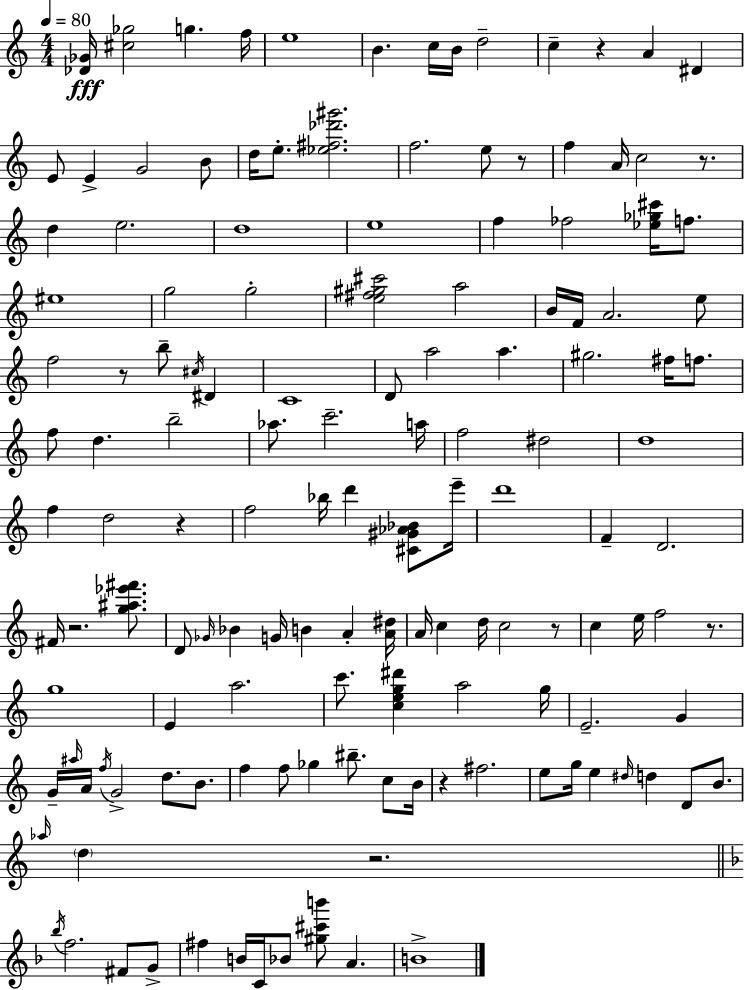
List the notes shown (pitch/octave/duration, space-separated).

[Db4,Gb4]/s [C#5,Gb5]/h G5/q. F5/s E5/w B4/q. C5/s B4/s D5/h C5/q R/q A4/q D#4/q E4/e E4/q G4/h B4/e D5/s E5/e. [Eb5,F#5,Db6,G#6]/h. F5/h. E5/e R/e F5/q A4/s C5/h R/e. D5/q E5/h. D5/w E5/w F5/q Fb5/h [Eb5,Gb5,C#6]/s F5/e. E#5/w G5/h G5/h [E5,F#5,G#5,C#6]/h A5/h B4/s F4/s A4/h. E5/e F5/h R/e B5/e {C#5/s} D#4/q C4/w D4/e A5/h A5/q. G#5/h. F#5/s F5/e. F5/e D5/q. B5/h Ab5/e. C6/h. A5/s F5/h D#5/h D5/w F5/q D5/h R/q F5/h Bb5/s D6/q [C#4,G#4,Ab4,Bb4]/e E6/s D6/w F4/q D4/h. F#4/s R/h. [G5,A#5,Eb6,F#6]/e. D4/e {Gb4/s} Bb4/q G4/s B4/q A4/q [A4,D#5]/s A4/s C5/q D5/s C5/h R/e C5/q E5/s F5/h R/e. G5/w E4/q A5/h. C6/e. [C5,E5,G5,D#6]/q A5/h G5/s E4/h. G4/q G4/s {A#5/s} A4/s {F5/s} G4/h D5/e. B4/e. F5/q F5/e Gb5/q B#5/e. C5/e B4/s R/q F#5/h. E5/e G5/s E5/q {D#5/s} D5/q D4/e B4/e. {Ab5/s} D5/q R/h. {Bb5/s} F5/h. F#4/e G4/e F#5/q B4/s C4/s Bb4/e [G#5,C#6,B6]/e A4/q. B4/w